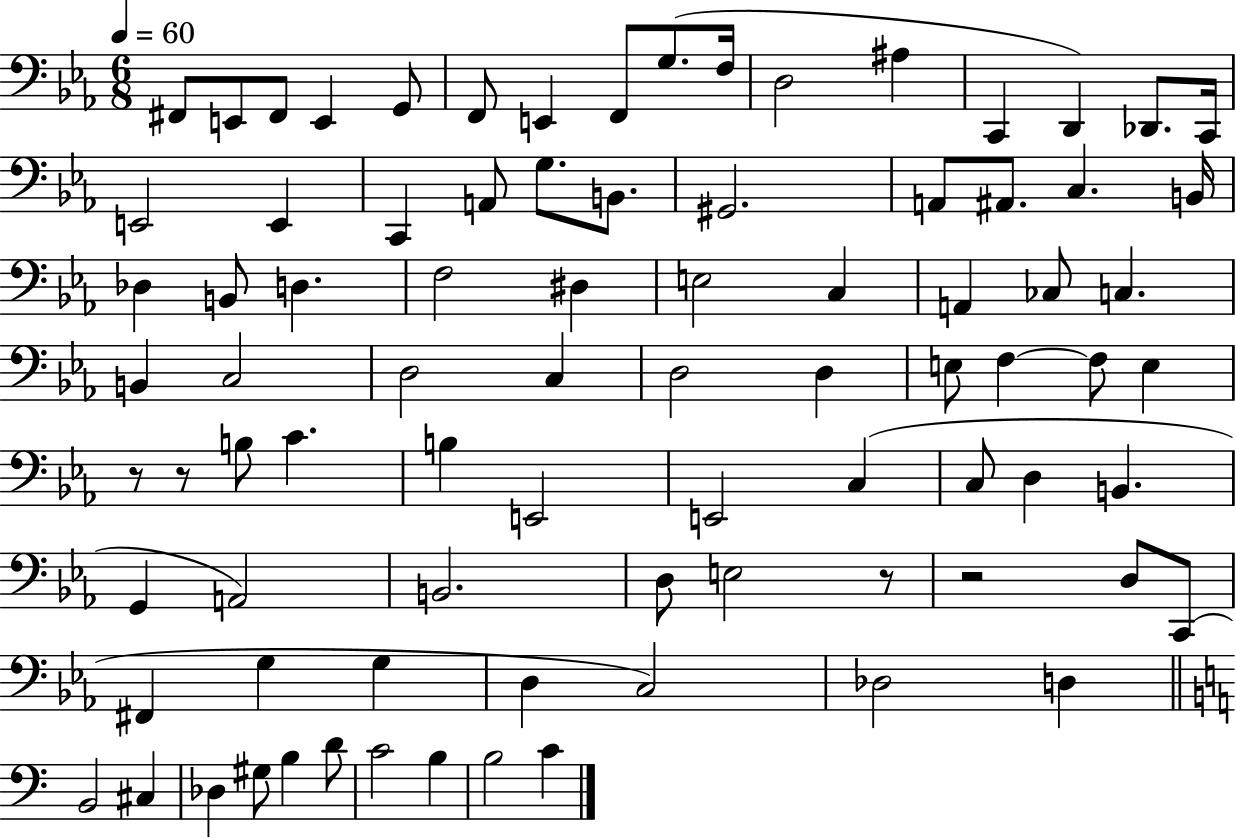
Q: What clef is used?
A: bass